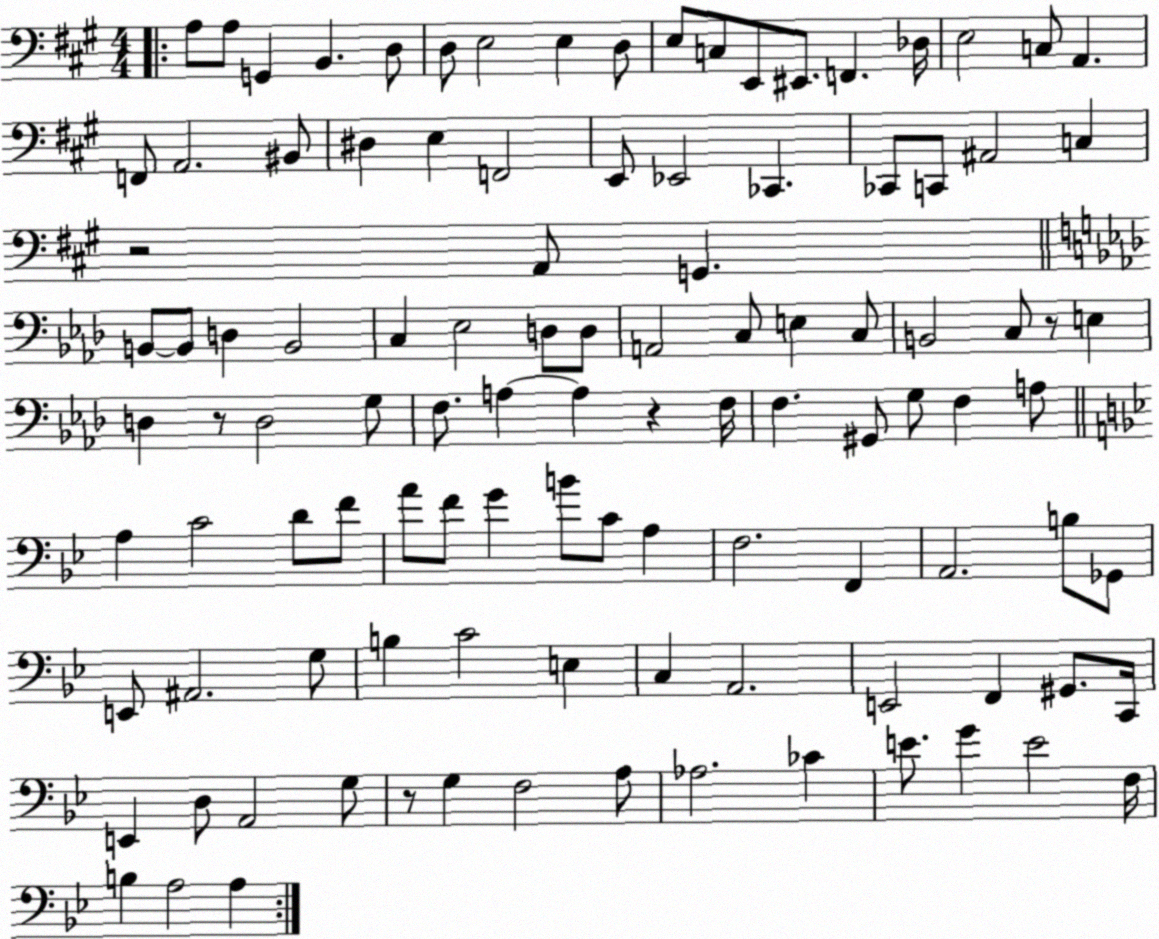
X:1
T:
M:4/4
L:1/8
K:A clef=bass
|: A, A, =G,,2 B,,3 D, | D, E,4 E,2 D, | E, =C, E,, ^E,,3/2 =F,,3 _D,/2 | E,4 =C, A,,3 |
=F,, A,,6 ^B,, | ^D,2 E,2 =F,,4 | E,, _E,,4 _C,,3 | _C,, =C,, ^A,,4 =C,2 |
z4 A,, =G,,3 ||
K:Ab clef=bass
=B,,- =B,, =D,2 =B,,4 | C,2 E,4 =D, =D, | =A,,4 C, =E,2 C, | =B,,4 C, z =E,2 |
=D,2 z =D,4 G, | F,3/2 =A,2- =A,2 z2 F,/2 | F,3 ^G,, =G, F,2 =A, ||
K:Bb clef=bass
A,2 C4 D F | A F G2 =B C A,2 | F,6 F,,2 | A,,6 =B, _G,, |
=E,, ^A,,6 G, | =B,2 C4 =E,2 | C,2 A,,6 | =E,,4 F,,2 ^G,,3/2 C,,/2 |
=E,,2 D, A,,4 G, | z G,2 F,4 A, | _A,6 _C2 | =E3/2 G2 =E4 F,/2 |
=B,2 A,4 A,2 :|